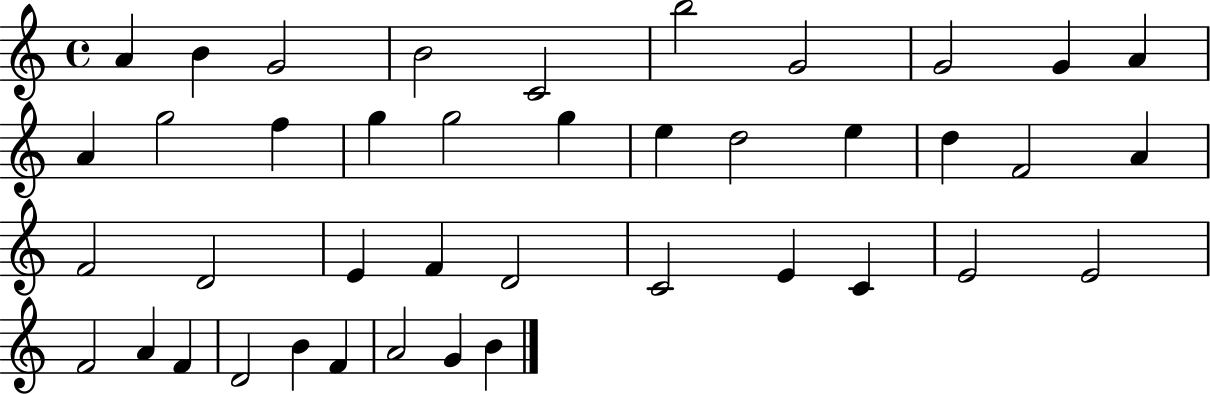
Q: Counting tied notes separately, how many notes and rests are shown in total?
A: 41